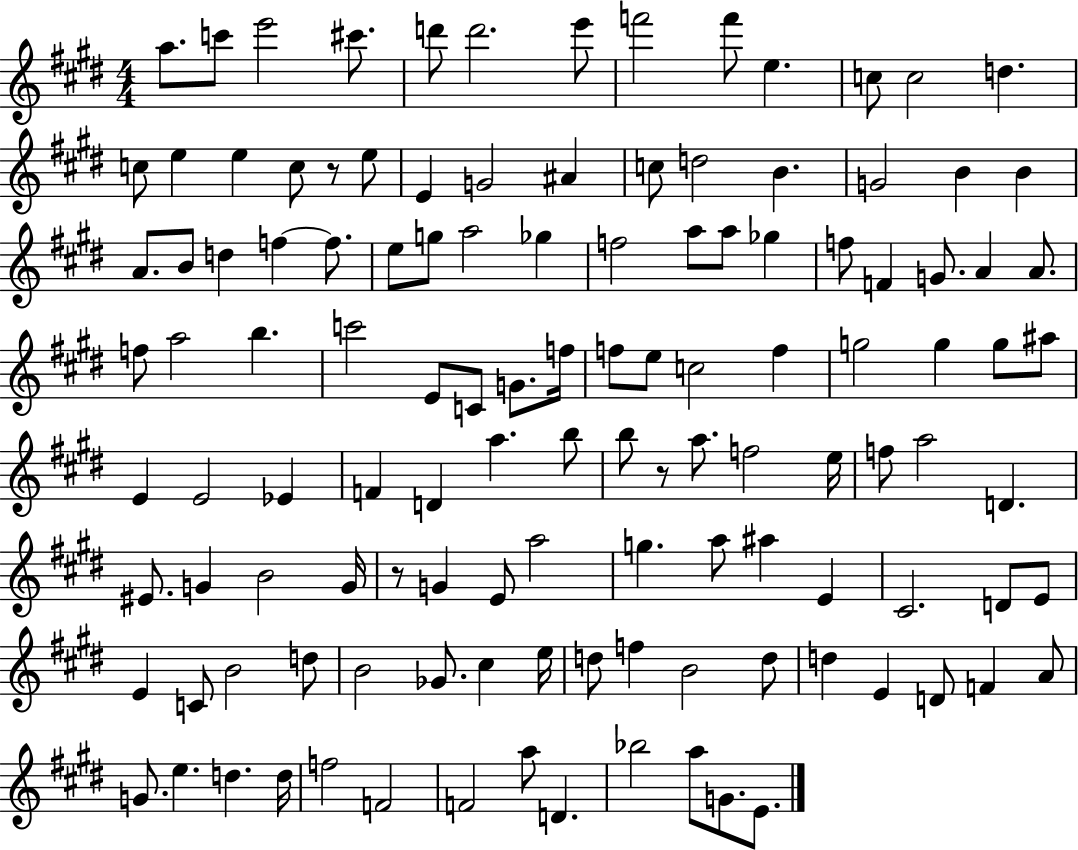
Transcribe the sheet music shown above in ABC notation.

X:1
T:
M:4/4
L:1/8
K:E
a3/2 =c' e'4 ^c'3/2 | =d' =d'6 e' | =f'4 =f' e3 | =c =c4 =d3 |
=c e2 e2 =c z e | E2 =G4 ^A2 | =c =d4 B3 | =G4 B2 B2 |
A3/2 B =d2 =f2- =f3/2 | e =g a4 _g2 | =f4 a a _g2 | =f =F2 =G3/2 A2 A3/2 |
=f a4 b3 | =c'4 E =C =G3/2 =f/2 | =f e =c4 =f2 | =g4 =g2 =g ^a |
E2 E4 _E2 | =F2 =D2 a3 b | b z a3/2 =f4 e/2 | =f a4 =D3 |
^E3/2 =G2 B4 =G/2 | z =G2 E a4 | =g3 a ^a2 E2 | C6 =D E |
E2 =C B4 =d | B4 _G3/2 c2 e/2 | =d =f2 B4 =d | =d2 E2 =D =F2 A |
=G3/2 e3 =d3 =d/2 | =f4 =F4 | =F4 a =D3 | _b4 a =G3/2 E3/2 |]